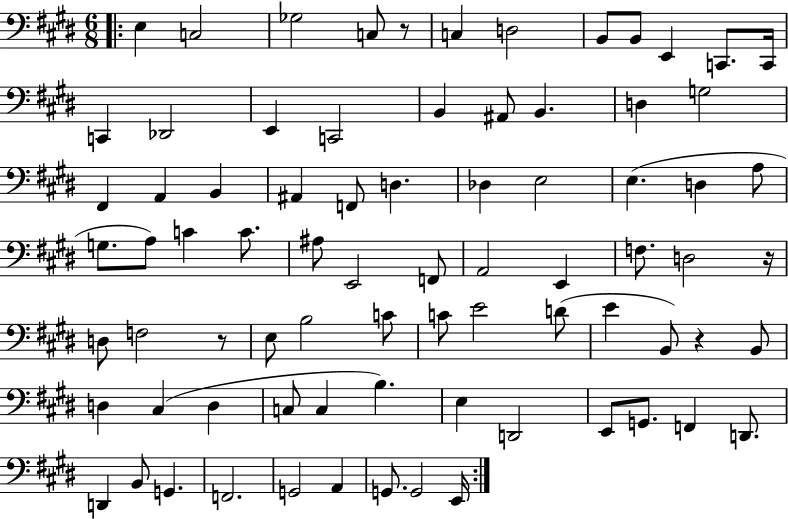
E3/q C3/h Gb3/h C3/e R/e C3/q D3/h B2/e B2/e E2/q C2/e. C2/s C2/q Db2/h E2/q C2/h B2/q A#2/e B2/q. D3/q G3/h F#2/q A2/q B2/q A#2/q F2/e D3/q. Db3/q E3/h E3/q. D3/q A3/e G3/e. A3/e C4/q C4/e. A#3/e E2/h F2/e A2/h E2/q F3/e. D3/h R/s D3/e F3/h R/e E3/e B3/h C4/e C4/e E4/h D4/e E4/q B2/e R/q B2/e D3/q C#3/q D3/q C3/e C3/q B3/q. E3/q D2/h E2/e G2/e. F2/q D2/e. D2/q B2/e G2/q. F2/h. G2/h A2/q G2/e. G2/h E2/s